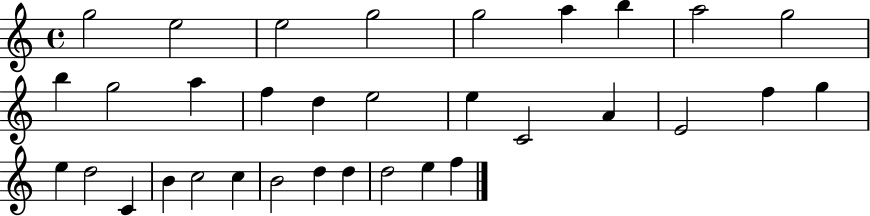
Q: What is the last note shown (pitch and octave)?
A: F5